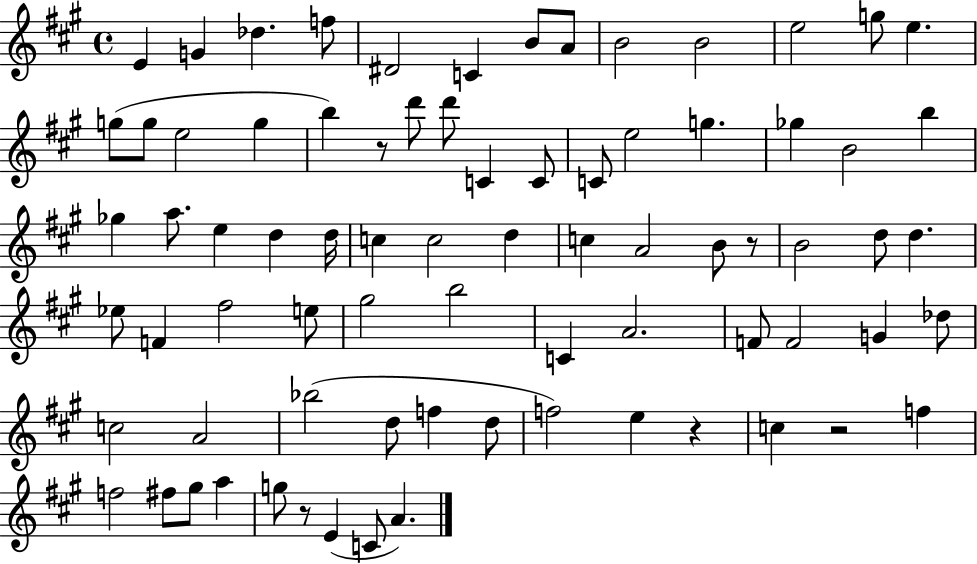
X:1
T:
M:C
L:1/8
K:A
E2 =G2 _d3 =f | ^D4 =C2 B A | B4 B4 | e4 =g e3 |
(=g =g e4 =g2 | b2) z d' d' =C2 =C | =C e4 =g3 | _g2 B4 b2 |
_g2 a3/2 e2 d2 d/2 | =c2 =c4 d2 | =c2 A4 B z | B4 d d3 |
_e =F2 ^f4 =e | g4 b4 | =C2 A6 | =F =F4 =G2 _d |
=c4 A4 | (_b4 d =f2 d | =f4) e2 z2 | =c2 z4 =f2 |
=f4 ^f g a2 | =g z (E2 =C A3) |]